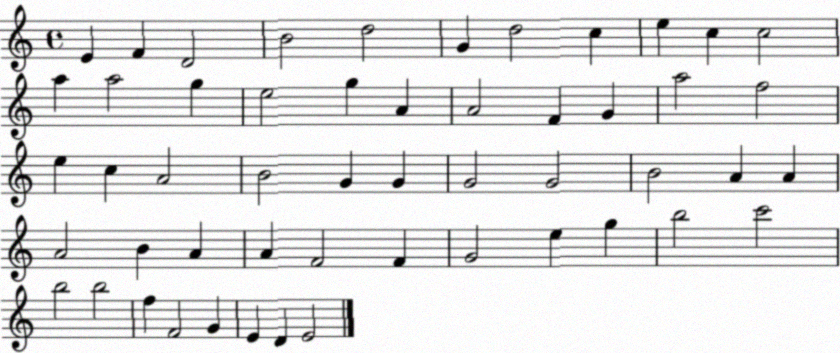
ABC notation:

X:1
T:
M:C
L:1/8
K:C
E2 F2 D4 | B4 d4 | G2 d4 c2 | e2 c2 c4 |
a2 a4 g2 | e4 g2 A2 | A4 F2 G2 | a4 f4 |
e2 c2 A4 | B4 G2 G2 | G4 G4 | B4 A2 A2 |
A4 B2 A2 | A2 F4 F2 | G4 e2 g2 | b4 c'4 |
b4 b4 | f2 F4 G2 | E2 D2 E4 |]